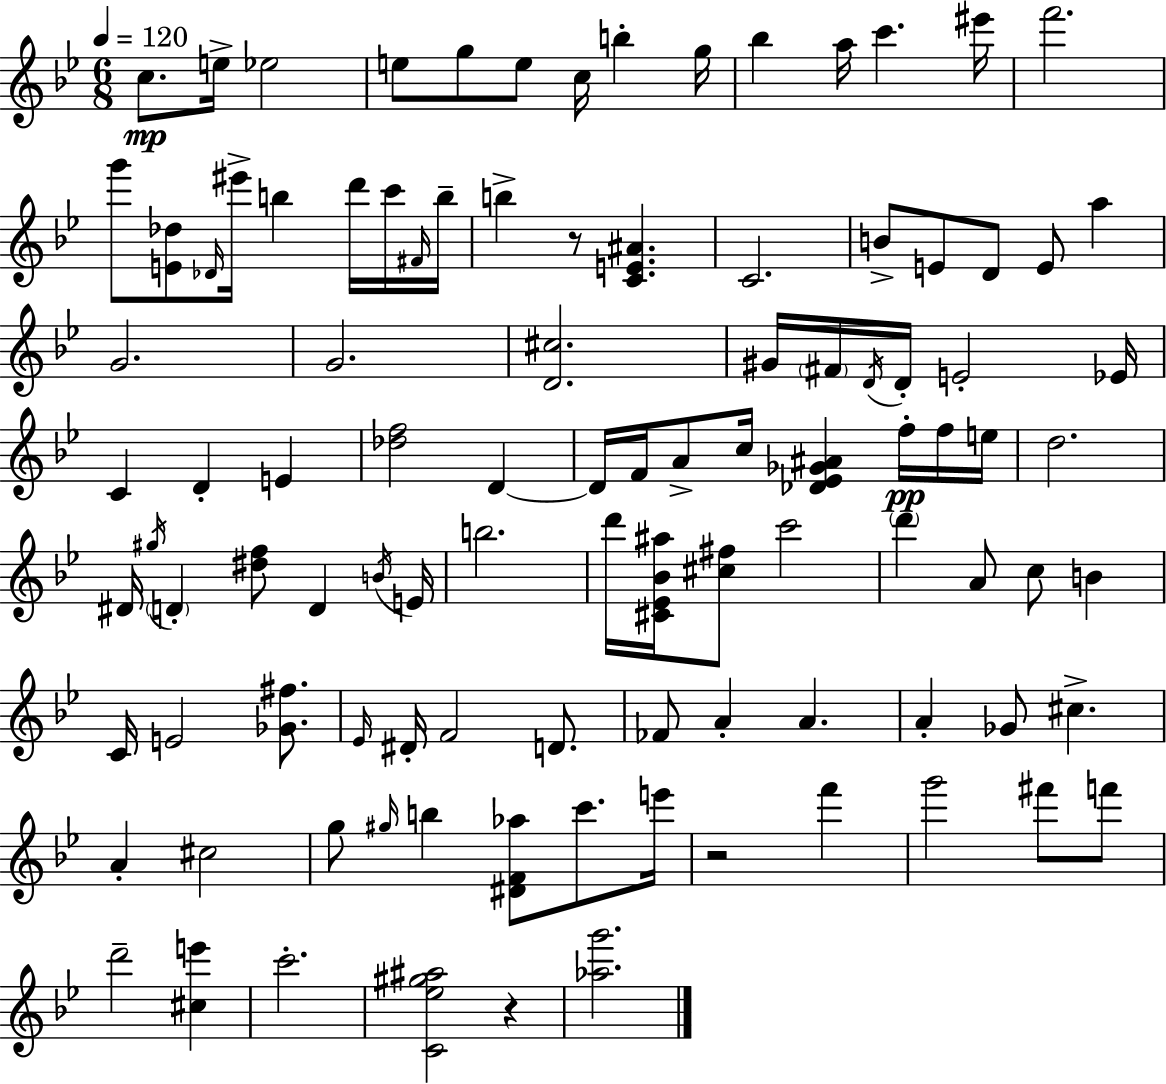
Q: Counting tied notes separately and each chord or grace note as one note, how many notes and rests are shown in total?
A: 103